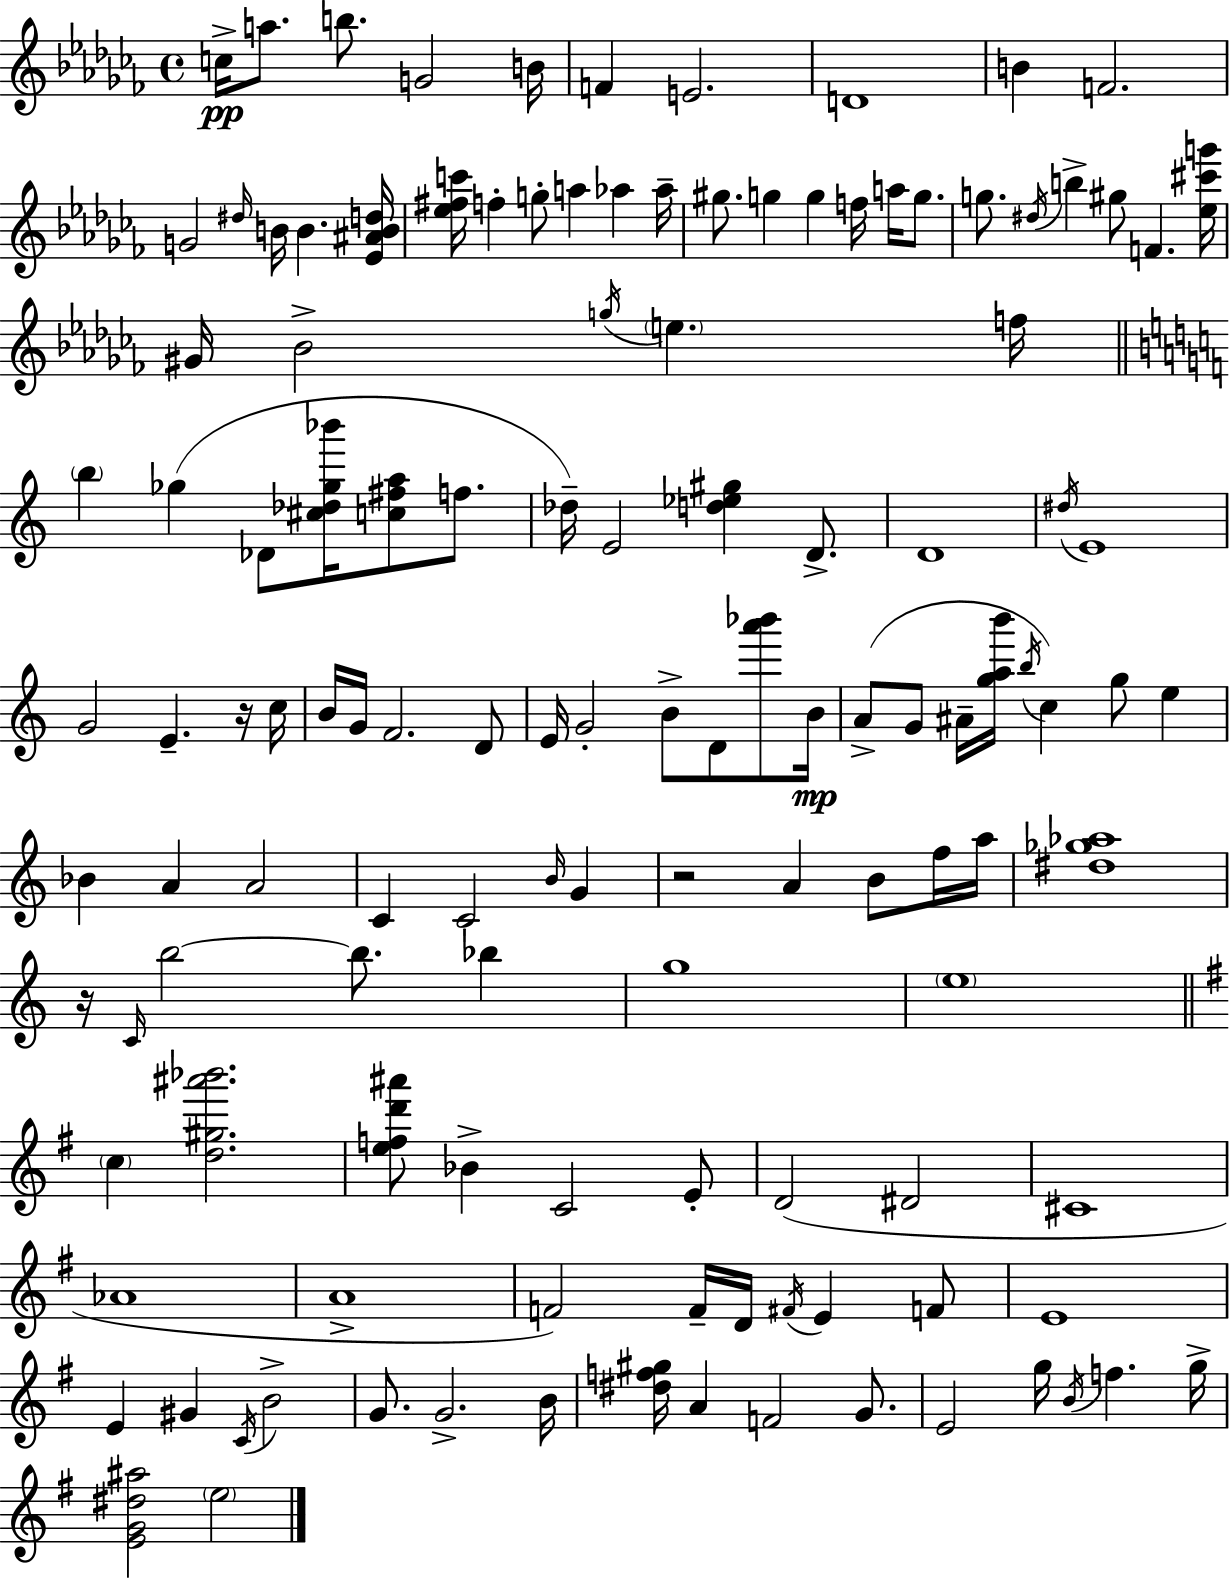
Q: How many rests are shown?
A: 3